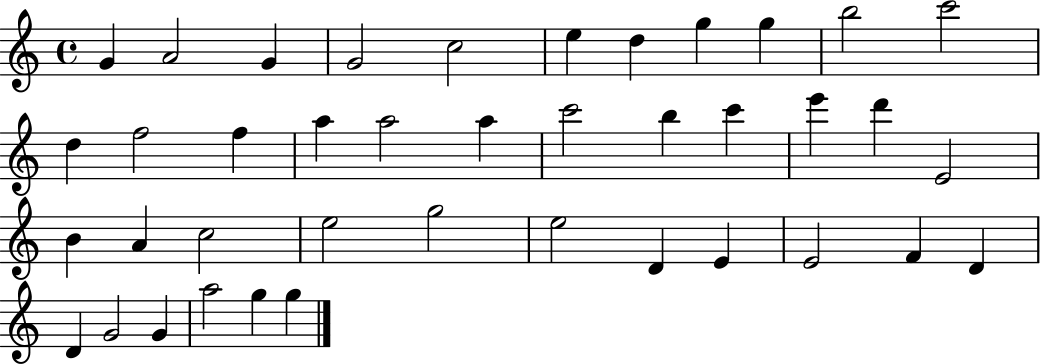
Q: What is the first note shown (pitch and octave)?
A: G4